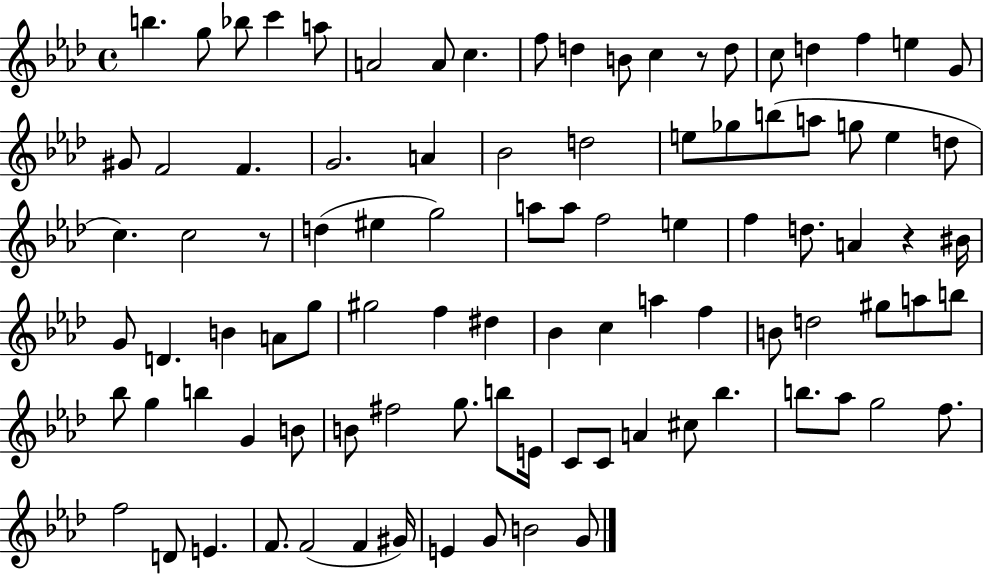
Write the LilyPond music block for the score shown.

{
  \clef treble
  \time 4/4
  \defaultTimeSignature
  \key aes \major
  b''4. g''8 bes''8 c'''4 a''8 | a'2 a'8 c''4. | f''8 d''4 b'8 c''4 r8 d''8 | c''8 d''4 f''4 e''4 g'8 | \break gis'8 f'2 f'4. | g'2. a'4 | bes'2 d''2 | e''8 ges''8 b''8( a''8 g''8 e''4 d''8 | \break c''4.) c''2 r8 | d''4( eis''4 g''2) | a''8 a''8 f''2 e''4 | f''4 d''8. a'4 r4 bis'16 | \break g'8 d'4. b'4 a'8 g''8 | gis''2 f''4 dis''4 | bes'4 c''4 a''4 f''4 | b'8 d''2 gis''8 a''8 b''8 | \break bes''8 g''4 b''4 g'4 b'8 | b'8 fis''2 g''8. b''8 e'16 | c'8 c'8 a'4 cis''8 bes''4. | b''8. aes''8 g''2 f''8. | \break f''2 d'8 e'4. | f'8. f'2( f'4 gis'16) | e'4 g'8 b'2 g'8 | \bar "|."
}